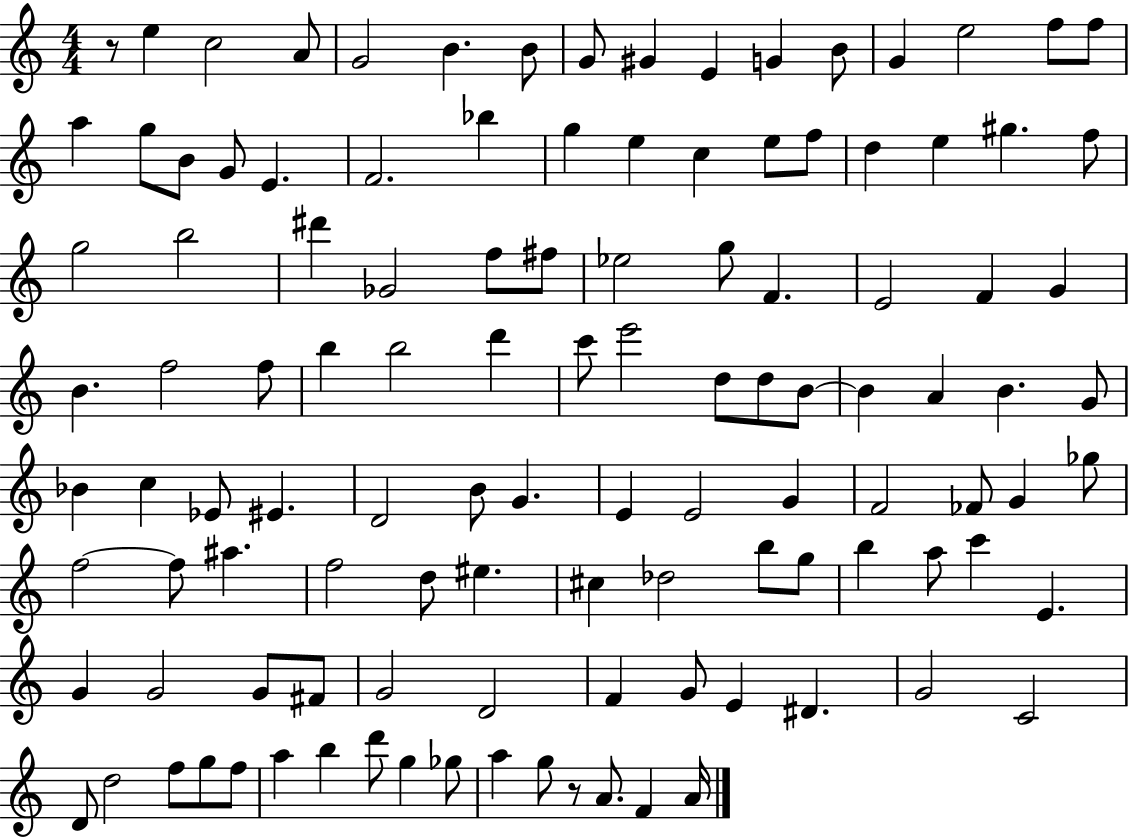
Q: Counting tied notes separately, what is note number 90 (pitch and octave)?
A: F#4